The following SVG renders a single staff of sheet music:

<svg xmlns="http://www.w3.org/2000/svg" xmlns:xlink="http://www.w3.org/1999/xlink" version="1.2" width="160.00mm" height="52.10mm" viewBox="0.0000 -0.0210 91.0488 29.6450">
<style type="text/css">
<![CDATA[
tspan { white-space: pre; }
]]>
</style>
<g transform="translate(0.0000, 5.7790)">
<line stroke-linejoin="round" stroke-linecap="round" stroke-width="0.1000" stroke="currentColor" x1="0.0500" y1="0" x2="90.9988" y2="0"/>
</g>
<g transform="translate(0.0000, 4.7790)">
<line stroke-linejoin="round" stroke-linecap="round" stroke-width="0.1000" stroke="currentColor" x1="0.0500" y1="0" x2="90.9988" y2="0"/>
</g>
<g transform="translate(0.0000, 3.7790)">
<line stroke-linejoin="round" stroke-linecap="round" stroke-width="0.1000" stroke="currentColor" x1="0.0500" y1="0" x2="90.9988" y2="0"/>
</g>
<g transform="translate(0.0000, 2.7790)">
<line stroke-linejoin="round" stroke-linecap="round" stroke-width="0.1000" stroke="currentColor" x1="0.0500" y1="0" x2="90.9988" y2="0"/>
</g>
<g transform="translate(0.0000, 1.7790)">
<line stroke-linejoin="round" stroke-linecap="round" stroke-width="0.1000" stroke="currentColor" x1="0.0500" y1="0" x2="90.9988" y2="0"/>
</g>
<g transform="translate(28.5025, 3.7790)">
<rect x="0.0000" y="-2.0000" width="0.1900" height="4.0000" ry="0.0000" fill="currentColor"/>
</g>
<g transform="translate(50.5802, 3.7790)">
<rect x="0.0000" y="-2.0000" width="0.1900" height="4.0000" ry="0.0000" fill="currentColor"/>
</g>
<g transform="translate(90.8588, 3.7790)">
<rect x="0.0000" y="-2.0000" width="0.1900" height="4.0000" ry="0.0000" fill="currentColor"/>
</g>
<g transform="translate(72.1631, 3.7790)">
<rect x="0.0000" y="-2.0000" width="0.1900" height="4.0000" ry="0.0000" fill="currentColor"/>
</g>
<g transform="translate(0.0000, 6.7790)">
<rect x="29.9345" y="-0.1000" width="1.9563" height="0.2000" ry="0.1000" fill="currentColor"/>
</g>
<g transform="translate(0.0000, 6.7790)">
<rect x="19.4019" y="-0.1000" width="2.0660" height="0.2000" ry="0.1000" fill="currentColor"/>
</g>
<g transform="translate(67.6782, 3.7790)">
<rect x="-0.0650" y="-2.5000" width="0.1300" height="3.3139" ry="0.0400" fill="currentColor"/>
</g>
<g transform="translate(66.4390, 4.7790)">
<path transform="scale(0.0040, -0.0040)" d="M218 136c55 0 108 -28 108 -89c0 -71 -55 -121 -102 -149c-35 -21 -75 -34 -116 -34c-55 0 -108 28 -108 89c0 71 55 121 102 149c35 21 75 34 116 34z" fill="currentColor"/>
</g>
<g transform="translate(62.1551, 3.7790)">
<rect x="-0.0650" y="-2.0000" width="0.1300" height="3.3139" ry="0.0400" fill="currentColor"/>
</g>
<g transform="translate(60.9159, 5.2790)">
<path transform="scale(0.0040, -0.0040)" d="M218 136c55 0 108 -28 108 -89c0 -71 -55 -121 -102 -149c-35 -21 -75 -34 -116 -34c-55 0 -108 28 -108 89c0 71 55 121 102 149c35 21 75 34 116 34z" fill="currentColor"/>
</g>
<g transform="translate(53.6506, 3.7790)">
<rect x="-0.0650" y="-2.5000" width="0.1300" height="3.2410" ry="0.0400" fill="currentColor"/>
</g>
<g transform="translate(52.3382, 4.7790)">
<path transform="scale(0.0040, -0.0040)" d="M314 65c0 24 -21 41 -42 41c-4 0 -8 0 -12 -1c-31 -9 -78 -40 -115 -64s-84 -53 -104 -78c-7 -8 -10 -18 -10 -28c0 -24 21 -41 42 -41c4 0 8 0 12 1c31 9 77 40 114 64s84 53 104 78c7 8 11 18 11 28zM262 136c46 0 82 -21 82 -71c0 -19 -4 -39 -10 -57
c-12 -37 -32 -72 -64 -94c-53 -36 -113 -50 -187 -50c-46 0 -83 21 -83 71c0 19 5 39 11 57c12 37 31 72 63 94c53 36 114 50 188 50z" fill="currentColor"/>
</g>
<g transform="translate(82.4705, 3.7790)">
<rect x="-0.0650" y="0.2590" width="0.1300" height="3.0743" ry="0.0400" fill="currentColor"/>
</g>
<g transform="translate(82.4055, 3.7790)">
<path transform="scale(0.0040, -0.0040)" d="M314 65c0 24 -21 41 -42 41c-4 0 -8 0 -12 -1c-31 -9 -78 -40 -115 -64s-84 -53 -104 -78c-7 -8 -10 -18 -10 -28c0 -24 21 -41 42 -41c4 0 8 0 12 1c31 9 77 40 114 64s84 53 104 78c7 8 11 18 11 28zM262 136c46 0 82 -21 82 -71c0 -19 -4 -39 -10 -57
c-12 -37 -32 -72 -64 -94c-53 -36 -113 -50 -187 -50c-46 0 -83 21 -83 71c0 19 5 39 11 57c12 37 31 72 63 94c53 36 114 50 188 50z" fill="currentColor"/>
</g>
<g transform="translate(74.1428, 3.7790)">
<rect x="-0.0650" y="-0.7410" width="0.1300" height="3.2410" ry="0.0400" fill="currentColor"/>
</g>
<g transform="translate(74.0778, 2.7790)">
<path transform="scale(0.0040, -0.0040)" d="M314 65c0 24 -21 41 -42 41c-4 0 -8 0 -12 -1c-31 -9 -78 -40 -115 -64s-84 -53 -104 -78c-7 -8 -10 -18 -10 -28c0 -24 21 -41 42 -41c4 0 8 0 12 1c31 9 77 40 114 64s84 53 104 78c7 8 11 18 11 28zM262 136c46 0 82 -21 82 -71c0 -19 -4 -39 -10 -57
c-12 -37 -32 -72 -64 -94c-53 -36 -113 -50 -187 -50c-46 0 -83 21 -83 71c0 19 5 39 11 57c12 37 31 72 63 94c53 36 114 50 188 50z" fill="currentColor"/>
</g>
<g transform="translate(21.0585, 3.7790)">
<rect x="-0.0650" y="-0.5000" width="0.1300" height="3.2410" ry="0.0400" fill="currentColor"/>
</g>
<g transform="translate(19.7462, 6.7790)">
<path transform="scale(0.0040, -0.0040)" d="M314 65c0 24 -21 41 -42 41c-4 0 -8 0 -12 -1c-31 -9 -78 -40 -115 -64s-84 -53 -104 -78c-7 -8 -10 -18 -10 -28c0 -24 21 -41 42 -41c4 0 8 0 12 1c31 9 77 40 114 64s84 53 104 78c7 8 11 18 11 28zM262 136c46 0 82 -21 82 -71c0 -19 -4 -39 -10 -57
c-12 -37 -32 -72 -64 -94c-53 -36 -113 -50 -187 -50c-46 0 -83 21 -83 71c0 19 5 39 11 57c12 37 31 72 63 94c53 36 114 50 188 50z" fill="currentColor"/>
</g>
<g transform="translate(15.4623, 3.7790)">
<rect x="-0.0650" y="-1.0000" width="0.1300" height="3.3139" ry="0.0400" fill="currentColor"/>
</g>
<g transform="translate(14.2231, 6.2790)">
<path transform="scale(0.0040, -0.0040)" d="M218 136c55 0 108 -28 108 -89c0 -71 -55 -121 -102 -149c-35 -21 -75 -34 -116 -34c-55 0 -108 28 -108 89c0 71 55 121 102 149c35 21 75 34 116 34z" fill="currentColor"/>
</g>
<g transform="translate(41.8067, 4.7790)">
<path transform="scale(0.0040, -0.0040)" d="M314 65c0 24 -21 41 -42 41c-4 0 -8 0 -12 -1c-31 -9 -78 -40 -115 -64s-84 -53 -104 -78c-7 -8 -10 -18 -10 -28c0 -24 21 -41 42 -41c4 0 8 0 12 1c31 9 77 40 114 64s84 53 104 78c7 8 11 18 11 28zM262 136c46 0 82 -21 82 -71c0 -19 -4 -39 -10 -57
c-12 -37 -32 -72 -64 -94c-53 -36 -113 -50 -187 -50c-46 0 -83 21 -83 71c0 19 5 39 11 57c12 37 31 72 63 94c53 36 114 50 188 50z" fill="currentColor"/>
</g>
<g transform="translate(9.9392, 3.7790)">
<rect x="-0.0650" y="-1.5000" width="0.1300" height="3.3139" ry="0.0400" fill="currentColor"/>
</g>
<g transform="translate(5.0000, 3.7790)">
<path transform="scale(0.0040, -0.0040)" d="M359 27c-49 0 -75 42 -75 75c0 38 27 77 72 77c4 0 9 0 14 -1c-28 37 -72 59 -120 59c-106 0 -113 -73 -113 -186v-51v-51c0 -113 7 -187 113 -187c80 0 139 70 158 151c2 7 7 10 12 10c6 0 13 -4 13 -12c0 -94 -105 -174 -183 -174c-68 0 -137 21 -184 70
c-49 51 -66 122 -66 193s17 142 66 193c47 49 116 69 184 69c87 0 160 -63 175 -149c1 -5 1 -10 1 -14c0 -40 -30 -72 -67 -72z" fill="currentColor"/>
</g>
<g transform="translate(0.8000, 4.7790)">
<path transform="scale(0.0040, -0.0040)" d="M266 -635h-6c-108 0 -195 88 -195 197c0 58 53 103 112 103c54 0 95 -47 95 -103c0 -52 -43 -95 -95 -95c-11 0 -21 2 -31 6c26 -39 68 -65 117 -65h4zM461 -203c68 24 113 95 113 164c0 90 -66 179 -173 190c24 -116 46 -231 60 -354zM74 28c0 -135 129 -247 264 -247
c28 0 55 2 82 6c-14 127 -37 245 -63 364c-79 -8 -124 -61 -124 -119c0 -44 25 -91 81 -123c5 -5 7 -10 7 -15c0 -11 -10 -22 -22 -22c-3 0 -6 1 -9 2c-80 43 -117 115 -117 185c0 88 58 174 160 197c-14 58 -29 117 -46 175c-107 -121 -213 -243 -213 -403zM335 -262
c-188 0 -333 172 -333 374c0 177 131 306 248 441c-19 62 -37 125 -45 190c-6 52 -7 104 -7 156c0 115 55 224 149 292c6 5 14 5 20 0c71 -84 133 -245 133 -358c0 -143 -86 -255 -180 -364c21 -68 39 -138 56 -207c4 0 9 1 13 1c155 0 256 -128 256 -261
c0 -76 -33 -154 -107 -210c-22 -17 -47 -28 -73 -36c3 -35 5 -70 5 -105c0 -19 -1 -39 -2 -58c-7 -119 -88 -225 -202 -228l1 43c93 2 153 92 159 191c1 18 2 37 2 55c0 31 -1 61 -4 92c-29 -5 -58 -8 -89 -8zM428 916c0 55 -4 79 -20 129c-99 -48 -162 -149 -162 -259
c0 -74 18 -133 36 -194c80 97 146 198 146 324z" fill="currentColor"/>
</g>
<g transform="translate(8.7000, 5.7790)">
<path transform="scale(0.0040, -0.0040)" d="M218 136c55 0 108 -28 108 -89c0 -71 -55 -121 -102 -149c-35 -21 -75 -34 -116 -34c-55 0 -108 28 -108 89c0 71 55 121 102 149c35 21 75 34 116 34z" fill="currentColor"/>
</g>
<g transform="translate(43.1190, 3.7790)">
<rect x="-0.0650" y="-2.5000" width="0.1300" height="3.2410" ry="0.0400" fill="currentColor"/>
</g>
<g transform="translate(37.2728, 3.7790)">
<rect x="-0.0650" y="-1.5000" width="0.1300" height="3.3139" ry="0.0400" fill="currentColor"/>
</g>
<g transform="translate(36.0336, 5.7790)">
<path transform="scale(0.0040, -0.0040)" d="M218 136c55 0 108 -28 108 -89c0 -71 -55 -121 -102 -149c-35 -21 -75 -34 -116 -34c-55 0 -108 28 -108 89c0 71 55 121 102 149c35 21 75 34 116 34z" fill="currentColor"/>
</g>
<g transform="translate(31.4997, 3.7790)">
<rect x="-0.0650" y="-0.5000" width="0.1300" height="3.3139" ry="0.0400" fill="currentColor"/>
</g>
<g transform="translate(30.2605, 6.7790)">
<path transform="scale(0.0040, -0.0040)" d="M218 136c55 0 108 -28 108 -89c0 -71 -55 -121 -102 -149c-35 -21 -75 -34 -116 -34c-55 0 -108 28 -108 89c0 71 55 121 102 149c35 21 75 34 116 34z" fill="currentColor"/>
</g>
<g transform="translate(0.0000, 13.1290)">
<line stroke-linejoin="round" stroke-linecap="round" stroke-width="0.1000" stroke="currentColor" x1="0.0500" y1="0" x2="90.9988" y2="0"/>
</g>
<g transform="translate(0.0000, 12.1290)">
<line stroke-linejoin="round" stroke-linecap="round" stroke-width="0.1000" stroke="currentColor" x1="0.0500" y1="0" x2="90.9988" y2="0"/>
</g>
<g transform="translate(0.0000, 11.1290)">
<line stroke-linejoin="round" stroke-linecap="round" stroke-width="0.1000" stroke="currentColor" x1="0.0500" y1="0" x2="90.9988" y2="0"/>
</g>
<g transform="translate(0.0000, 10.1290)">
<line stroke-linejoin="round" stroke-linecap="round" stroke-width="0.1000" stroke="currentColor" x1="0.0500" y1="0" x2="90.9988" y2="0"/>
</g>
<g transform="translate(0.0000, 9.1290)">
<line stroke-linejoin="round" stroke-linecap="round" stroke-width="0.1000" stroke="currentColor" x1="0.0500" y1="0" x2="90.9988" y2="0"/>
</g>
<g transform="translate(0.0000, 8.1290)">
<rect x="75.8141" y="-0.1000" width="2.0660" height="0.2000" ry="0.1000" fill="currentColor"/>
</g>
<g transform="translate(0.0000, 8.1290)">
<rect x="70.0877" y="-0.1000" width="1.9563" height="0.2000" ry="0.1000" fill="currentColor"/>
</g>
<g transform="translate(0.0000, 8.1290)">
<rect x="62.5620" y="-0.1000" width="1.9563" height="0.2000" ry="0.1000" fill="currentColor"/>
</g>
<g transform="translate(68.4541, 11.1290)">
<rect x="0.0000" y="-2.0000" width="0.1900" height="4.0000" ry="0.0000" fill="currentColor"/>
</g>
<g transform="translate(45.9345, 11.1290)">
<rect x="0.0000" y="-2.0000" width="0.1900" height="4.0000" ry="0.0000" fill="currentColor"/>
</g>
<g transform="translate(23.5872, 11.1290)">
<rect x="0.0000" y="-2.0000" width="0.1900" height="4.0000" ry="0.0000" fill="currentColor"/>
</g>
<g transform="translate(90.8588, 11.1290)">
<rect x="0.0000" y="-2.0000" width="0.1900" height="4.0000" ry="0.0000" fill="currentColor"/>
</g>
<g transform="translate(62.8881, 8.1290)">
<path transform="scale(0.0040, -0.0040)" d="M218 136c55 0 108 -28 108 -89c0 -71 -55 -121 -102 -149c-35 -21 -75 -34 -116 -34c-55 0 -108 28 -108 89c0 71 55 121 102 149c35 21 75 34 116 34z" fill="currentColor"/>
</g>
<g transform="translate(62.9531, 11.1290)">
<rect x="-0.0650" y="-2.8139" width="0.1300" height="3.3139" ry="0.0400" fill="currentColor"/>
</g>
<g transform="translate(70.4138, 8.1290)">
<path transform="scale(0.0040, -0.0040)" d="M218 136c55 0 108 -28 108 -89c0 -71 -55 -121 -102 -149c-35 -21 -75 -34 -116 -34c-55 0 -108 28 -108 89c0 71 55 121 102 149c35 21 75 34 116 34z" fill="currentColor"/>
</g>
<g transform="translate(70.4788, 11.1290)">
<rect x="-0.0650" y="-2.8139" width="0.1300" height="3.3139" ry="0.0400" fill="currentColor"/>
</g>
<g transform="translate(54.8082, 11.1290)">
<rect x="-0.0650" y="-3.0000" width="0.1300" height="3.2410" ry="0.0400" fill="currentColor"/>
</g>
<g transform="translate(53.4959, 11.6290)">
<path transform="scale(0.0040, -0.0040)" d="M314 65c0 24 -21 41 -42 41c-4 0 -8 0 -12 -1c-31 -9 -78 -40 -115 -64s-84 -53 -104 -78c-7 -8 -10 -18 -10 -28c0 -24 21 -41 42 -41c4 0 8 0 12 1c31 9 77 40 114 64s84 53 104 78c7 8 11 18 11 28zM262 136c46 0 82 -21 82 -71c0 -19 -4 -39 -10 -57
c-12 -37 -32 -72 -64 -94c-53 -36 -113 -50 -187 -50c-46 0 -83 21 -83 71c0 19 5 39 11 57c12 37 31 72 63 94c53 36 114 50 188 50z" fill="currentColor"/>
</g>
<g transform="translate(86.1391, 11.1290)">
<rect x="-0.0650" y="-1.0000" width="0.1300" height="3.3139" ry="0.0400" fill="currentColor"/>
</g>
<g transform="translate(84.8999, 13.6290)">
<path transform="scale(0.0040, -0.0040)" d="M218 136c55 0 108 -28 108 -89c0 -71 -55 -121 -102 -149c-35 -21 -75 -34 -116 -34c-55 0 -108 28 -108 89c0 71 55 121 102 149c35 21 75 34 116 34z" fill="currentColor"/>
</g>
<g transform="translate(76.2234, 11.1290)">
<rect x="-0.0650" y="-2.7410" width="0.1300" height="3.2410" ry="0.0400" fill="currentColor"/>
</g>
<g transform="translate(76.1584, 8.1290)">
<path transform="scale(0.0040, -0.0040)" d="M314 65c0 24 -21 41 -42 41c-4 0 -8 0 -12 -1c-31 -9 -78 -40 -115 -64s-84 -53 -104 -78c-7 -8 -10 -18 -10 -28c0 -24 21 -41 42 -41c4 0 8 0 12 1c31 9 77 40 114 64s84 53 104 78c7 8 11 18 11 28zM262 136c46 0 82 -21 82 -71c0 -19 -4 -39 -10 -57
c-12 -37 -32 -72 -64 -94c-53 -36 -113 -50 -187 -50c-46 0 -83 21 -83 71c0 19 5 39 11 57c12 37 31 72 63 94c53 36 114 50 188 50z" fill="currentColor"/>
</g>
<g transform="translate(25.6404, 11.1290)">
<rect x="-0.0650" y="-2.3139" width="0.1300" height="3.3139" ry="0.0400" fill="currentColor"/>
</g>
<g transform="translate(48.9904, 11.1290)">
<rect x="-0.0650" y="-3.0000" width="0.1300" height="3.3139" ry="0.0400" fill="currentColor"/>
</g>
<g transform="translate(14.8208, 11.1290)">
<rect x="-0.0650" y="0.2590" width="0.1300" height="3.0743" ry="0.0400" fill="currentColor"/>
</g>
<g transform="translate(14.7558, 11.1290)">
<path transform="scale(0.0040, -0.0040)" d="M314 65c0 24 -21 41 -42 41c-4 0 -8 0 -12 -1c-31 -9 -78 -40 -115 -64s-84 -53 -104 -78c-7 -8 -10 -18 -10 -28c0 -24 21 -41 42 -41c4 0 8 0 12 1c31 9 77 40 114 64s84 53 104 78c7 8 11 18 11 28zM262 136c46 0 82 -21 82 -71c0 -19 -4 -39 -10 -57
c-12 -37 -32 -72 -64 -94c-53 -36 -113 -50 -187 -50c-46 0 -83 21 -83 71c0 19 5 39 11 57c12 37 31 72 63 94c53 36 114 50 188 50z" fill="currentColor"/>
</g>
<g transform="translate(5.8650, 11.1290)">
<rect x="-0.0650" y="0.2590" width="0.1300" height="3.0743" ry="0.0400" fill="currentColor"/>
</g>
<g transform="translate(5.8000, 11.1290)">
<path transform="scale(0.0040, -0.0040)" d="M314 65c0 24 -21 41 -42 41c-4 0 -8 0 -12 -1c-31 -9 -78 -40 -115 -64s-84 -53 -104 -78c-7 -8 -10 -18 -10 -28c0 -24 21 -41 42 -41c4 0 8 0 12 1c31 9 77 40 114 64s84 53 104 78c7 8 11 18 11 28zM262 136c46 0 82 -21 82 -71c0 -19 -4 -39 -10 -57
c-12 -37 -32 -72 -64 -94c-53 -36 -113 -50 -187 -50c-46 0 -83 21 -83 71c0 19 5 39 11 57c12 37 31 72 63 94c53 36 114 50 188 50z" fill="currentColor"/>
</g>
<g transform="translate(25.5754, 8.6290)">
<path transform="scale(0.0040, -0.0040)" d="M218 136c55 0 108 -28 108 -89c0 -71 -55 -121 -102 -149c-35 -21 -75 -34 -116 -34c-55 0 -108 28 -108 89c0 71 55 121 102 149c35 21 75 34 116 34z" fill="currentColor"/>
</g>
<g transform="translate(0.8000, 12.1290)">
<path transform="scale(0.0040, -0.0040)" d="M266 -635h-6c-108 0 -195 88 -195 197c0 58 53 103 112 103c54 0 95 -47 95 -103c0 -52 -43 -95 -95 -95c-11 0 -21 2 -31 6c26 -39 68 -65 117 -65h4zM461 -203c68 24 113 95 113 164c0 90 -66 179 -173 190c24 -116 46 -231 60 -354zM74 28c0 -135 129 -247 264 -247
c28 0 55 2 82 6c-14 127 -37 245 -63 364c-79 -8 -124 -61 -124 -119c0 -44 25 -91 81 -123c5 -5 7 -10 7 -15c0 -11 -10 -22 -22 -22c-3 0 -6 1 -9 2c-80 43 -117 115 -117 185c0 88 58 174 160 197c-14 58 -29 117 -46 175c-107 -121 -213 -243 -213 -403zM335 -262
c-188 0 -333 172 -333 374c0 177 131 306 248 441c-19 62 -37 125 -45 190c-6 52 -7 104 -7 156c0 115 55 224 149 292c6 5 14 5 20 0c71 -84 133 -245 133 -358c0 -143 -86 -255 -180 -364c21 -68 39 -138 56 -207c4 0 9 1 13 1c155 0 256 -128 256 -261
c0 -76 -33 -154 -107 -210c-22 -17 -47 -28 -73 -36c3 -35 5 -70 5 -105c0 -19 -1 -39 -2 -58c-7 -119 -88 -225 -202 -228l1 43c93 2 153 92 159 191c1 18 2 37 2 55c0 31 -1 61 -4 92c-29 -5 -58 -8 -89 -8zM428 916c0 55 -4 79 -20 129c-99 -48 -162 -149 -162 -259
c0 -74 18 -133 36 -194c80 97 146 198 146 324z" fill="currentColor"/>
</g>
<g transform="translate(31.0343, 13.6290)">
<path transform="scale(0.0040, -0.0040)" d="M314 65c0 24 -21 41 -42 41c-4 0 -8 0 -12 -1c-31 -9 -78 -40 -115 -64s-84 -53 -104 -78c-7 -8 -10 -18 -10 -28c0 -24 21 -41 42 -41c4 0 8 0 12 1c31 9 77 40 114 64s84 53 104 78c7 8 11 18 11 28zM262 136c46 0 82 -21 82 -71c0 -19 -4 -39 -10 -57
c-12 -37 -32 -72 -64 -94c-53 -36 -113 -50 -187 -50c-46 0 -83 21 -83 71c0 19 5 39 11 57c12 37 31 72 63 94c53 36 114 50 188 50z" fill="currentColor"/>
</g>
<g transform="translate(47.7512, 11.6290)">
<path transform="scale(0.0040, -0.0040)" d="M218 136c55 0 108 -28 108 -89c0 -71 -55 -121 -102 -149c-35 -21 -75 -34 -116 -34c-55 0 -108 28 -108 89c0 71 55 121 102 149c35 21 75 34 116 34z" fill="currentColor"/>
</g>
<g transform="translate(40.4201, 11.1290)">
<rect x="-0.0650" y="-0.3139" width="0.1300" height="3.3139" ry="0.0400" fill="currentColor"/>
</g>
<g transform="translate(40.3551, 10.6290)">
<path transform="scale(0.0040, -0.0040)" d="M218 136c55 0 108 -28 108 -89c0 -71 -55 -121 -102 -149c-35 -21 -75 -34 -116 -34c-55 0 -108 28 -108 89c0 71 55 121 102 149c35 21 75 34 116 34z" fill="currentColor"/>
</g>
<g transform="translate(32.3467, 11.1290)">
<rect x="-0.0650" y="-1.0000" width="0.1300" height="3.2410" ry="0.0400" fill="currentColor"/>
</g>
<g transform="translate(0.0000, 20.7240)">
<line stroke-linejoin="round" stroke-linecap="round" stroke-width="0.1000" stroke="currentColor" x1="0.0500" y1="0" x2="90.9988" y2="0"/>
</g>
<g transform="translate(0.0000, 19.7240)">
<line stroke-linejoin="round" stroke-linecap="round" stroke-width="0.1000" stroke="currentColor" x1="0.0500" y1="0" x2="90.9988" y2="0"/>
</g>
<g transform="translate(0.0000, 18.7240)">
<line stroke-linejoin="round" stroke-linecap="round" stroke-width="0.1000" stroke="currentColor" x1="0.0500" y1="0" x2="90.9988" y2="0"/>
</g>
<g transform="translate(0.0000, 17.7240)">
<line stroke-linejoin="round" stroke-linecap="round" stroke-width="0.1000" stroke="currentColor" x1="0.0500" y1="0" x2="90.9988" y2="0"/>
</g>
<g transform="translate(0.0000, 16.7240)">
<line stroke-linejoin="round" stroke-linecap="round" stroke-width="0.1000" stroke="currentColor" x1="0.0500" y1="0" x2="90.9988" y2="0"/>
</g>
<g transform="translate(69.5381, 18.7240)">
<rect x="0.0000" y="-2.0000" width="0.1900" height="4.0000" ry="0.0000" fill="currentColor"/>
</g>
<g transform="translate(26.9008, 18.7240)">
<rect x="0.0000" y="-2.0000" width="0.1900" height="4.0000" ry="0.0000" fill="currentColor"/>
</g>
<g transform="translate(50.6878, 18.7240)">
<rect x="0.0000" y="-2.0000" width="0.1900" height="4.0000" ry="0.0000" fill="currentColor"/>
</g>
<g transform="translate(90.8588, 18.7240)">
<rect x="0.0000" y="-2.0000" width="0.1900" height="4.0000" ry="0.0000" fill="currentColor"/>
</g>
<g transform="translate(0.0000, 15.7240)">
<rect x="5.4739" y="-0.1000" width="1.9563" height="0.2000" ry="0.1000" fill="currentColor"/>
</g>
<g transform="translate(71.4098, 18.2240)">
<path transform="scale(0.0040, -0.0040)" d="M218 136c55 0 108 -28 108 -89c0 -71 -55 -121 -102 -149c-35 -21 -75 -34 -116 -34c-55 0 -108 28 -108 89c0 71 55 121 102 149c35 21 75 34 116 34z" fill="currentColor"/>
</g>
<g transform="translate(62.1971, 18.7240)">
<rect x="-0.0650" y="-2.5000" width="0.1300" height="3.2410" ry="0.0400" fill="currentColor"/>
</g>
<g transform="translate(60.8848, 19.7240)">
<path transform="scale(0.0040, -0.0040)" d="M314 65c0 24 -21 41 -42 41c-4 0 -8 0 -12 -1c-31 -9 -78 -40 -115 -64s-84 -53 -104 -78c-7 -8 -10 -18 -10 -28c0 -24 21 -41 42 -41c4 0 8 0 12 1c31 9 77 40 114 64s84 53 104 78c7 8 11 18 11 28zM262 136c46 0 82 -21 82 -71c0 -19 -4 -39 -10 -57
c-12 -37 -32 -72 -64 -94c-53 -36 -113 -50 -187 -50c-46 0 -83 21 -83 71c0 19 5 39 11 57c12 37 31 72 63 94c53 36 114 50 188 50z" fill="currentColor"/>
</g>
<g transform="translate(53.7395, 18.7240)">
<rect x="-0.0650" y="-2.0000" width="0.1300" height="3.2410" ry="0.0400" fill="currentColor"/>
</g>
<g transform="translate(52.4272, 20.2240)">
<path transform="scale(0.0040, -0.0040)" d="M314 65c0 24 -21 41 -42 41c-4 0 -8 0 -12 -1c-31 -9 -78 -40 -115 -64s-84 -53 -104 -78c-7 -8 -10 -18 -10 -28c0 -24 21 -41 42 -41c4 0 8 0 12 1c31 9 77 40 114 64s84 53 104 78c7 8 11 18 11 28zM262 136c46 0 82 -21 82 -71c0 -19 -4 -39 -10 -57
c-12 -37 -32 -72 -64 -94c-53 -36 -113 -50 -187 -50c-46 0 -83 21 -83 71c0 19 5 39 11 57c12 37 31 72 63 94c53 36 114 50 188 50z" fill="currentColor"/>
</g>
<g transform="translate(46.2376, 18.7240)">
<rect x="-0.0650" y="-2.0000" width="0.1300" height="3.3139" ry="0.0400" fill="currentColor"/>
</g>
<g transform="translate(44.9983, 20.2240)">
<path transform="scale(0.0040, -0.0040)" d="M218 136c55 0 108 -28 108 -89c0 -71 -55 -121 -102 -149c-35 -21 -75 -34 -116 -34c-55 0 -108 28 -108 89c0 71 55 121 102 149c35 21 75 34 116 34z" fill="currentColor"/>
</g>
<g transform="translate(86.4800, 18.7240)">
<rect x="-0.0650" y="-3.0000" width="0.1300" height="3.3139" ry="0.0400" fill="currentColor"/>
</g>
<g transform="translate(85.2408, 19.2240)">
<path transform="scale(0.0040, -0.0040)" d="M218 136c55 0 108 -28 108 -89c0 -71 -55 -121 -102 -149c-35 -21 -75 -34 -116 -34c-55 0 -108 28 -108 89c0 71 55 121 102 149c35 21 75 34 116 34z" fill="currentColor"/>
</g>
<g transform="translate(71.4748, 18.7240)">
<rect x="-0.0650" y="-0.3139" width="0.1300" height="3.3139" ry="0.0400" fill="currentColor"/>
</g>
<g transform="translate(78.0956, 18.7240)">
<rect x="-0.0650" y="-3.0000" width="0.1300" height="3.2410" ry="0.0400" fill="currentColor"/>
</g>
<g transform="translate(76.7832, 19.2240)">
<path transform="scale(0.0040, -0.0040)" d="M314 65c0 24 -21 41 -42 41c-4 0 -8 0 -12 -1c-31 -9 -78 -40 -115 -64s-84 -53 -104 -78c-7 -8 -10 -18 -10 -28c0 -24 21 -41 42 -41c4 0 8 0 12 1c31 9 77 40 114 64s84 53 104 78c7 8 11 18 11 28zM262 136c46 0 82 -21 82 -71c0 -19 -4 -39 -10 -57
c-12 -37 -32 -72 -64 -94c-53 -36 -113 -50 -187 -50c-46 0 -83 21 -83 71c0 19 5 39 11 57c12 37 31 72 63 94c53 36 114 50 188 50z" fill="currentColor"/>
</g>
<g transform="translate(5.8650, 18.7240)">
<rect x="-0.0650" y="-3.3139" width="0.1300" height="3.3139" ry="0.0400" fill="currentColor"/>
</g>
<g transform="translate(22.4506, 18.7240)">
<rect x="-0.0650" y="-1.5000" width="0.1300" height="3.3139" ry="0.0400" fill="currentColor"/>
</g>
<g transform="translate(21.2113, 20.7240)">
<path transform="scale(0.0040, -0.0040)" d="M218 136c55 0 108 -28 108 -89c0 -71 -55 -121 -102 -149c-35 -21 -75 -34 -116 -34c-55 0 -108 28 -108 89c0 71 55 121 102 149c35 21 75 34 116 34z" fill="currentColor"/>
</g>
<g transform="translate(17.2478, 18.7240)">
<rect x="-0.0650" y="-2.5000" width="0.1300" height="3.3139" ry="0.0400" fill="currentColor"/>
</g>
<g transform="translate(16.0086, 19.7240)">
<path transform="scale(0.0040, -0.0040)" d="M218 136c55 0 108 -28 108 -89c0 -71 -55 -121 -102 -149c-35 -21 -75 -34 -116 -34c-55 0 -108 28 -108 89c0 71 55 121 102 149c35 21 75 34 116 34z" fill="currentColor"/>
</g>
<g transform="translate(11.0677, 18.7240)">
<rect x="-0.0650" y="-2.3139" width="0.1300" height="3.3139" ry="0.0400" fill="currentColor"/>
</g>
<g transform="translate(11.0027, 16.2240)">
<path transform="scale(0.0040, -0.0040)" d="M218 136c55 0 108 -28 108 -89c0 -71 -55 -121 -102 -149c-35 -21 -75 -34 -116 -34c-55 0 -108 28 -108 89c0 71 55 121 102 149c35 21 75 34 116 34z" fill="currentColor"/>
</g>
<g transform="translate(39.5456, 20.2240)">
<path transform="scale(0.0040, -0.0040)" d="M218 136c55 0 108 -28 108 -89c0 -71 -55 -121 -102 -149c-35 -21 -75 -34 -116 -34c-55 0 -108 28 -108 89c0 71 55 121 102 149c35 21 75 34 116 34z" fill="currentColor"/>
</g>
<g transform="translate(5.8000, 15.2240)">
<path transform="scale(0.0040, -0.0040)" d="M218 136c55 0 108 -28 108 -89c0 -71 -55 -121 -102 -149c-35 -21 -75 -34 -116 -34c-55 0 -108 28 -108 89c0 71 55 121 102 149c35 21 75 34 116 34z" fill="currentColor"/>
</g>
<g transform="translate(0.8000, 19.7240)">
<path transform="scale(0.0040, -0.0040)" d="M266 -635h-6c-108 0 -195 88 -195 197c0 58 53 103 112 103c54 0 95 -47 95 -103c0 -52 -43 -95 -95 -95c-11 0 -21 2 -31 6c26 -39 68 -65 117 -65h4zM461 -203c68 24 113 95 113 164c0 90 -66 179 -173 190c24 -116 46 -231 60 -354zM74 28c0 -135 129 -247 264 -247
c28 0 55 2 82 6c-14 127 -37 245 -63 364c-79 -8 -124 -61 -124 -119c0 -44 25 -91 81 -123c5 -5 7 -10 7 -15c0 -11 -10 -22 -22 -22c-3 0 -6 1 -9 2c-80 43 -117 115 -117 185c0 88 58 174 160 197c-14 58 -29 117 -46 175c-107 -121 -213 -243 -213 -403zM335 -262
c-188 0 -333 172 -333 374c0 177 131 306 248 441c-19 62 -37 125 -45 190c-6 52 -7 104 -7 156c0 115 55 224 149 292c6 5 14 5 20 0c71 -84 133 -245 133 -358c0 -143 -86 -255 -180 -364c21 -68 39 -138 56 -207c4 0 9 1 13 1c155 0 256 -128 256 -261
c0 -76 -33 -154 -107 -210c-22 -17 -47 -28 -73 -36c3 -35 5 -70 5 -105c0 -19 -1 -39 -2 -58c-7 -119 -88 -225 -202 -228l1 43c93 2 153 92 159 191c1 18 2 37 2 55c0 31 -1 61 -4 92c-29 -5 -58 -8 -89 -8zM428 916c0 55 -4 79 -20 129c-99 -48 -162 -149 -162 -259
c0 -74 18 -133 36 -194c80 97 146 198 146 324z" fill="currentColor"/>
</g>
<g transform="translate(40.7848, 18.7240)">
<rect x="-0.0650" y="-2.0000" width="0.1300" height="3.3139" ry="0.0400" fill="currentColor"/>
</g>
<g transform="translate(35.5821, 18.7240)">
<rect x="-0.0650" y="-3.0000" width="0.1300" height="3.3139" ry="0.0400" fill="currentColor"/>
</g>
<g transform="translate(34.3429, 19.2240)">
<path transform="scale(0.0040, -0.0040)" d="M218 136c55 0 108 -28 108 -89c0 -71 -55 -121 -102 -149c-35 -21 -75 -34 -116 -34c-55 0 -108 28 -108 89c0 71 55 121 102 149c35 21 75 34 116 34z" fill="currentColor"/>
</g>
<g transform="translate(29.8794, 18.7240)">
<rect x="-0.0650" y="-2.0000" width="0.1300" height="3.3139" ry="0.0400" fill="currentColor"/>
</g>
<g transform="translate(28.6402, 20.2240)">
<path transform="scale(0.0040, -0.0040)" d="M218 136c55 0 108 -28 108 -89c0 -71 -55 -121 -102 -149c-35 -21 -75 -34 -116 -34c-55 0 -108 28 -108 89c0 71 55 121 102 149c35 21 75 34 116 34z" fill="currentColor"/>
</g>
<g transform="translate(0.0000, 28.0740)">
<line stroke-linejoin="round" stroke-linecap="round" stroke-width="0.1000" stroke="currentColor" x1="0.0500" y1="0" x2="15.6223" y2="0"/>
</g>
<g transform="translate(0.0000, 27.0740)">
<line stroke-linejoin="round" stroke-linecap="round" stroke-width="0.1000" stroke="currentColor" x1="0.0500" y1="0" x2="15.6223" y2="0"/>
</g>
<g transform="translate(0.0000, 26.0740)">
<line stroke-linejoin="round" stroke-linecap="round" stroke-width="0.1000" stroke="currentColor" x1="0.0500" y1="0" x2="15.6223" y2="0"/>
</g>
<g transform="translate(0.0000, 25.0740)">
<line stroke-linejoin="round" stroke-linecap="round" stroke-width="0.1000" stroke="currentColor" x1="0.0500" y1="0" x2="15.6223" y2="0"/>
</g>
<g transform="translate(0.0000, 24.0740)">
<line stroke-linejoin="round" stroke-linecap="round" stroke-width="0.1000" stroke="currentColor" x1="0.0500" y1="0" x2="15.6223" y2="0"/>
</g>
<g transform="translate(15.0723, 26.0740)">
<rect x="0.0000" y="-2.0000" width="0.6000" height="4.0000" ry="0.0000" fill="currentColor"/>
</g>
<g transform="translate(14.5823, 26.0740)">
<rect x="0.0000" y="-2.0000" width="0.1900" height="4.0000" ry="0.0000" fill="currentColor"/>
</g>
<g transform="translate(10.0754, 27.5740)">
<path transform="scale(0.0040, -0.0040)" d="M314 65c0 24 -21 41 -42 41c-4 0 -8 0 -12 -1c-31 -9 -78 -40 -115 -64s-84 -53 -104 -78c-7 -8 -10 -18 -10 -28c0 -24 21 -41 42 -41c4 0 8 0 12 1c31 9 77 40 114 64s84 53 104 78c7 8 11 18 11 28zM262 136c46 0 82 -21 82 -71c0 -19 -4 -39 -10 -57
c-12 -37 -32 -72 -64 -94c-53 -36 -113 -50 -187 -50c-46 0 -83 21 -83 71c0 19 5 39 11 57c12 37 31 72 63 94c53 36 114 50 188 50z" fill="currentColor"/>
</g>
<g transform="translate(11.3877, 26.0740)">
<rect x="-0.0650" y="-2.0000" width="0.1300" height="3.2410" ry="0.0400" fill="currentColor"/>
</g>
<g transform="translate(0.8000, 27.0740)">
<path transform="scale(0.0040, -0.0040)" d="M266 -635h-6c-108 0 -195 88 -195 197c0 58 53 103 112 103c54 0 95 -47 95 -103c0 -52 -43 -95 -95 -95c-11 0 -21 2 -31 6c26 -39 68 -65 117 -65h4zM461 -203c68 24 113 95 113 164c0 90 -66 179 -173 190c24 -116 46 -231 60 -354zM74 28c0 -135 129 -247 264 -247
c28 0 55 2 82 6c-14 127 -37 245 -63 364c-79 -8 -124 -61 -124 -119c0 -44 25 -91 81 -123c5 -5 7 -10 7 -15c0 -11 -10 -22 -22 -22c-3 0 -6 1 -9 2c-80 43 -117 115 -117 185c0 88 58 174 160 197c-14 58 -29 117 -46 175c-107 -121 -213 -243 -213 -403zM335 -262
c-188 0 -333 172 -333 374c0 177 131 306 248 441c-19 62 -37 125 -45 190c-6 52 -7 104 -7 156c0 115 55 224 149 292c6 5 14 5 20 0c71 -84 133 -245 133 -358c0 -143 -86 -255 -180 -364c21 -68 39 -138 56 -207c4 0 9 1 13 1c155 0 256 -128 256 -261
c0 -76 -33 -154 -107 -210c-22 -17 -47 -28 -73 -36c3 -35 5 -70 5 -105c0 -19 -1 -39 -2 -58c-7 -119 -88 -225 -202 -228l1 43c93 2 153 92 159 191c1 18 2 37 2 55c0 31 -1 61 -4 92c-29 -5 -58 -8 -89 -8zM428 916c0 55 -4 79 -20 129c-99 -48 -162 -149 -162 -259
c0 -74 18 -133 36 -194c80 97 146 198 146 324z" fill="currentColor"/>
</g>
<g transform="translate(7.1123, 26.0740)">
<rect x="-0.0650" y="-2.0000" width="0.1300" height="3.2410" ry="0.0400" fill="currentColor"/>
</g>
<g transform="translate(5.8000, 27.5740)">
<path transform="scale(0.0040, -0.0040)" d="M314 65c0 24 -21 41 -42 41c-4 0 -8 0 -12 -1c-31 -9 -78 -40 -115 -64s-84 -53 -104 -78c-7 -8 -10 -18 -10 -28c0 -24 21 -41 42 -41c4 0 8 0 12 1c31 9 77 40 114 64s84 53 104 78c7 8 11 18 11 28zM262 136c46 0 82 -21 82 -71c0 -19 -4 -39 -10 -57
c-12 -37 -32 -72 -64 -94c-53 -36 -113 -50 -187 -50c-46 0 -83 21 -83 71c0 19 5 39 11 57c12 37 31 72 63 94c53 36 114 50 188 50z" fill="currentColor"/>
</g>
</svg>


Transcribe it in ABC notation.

X:1
T:
M:C
L:1/8
K:C
E2 D2 C4 | C2 E2 G4 | G4 F2 G2 | d4 B4 |
B4 B4 | g2 D4 c2 | A2 A4 a2 | a2 a4 D2 |
b2 g2 G2 E2 | F2 A2 F2 F2 | F4 G4 | c2 A4 A2 |
F4 F4 |]